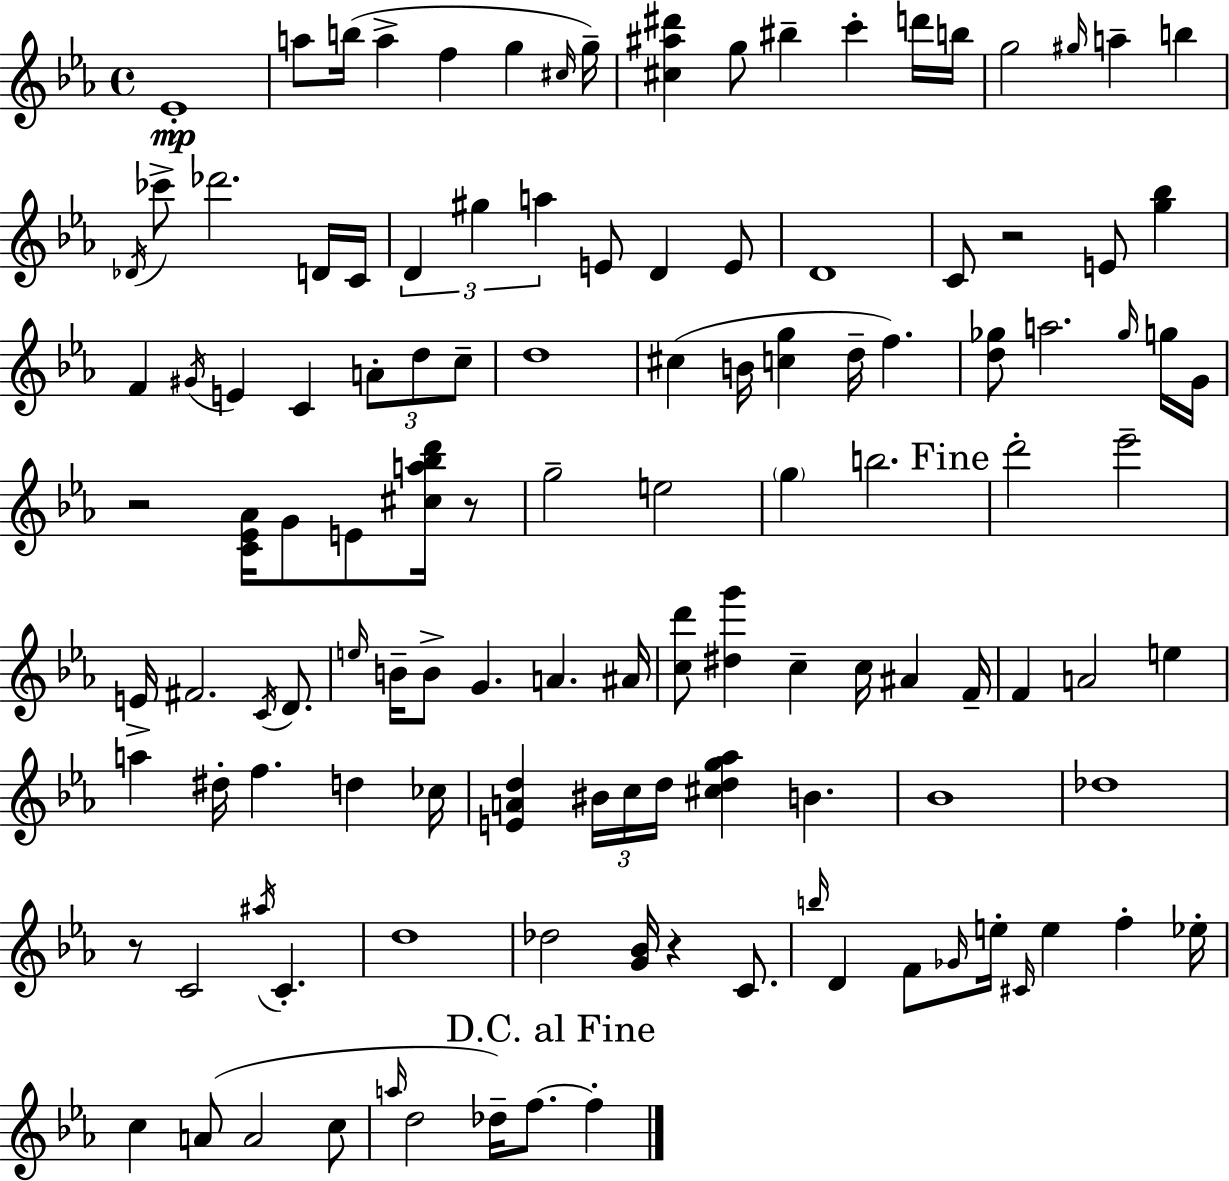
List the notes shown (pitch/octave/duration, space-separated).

Eb4/w A5/e B5/s A5/q F5/q G5/q {C#5/s} G5/s [C#5,A#5,D#6]/q G5/e B#5/q C6/q D6/s B5/s G5/h {G#5/s} A5/q B5/q {Db4/s} Cb6/e Db6/h. D4/s C4/s 3(D4/q G#5/q A5/q) E4/e D4/q E4/e D4/w C4/e R/h E4/e [G5,Bb5]/q F4/q {G#4/s} E4/q C4/q 3(A4/e D5/e C5/e) D5/w C#5/q B4/s [C5,G5]/q D5/s F5/q. [D5,Gb5]/e A5/h. {Gb5/s} G5/s G4/s R/h [C4,Eb4,Ab4]/s G4/e E4/e [C#5,A5,Bb5,D6]/s R/e G5/h E5/h G5/q B5/h. D6/h Eb6/h E4/s F#4/h. {C4/s} D4/e. {E5/s} B4/s B4/e G4/q. A4/q. A#4/s [C5,D6]/e [D#5,G6]/q C5/q C5/s A#4/q F4/s F4/q A4/h E5/q A5/q D#5/s F5/q. D5/q Cb5/s [E4,A4,D5]/q 3(B#4/s C5/s D5/s) [C#5,D5,G5,Ab5]/q B4/q. Bb4/w Db5/w R/e C4/h {A#5/s} C4/q. D5/w Db5/h [G4,Bb4]/s R/q C4/e. {B5/s} D4/q F4/e {Gb4/s} E5/s {C#4/s} E5/q F5/q Eb5/s C5/q A4/e A4/h C5/e {A5/s} D5/h Db5/s F5/e. F5/q